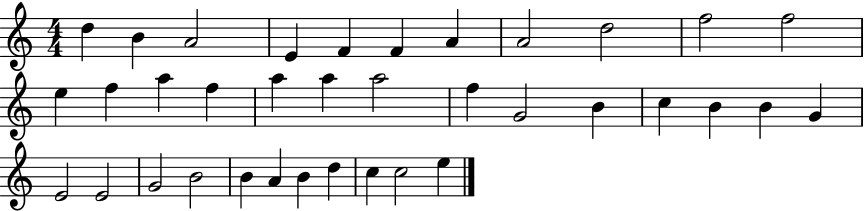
D5/q B4/q A4/h E4/q F4/q F4/q A4/q A4/h D5/h F5/h F5/h E5/q F5/q A5/q F5/q A5/q A5/q A5/h F5/q G4/h B4/q C5/q B4/q B4/q G4/q E4/h E4/h G4/h B4/h B4/q A4/q B4/q D5/q C5/q C5/h E5/q